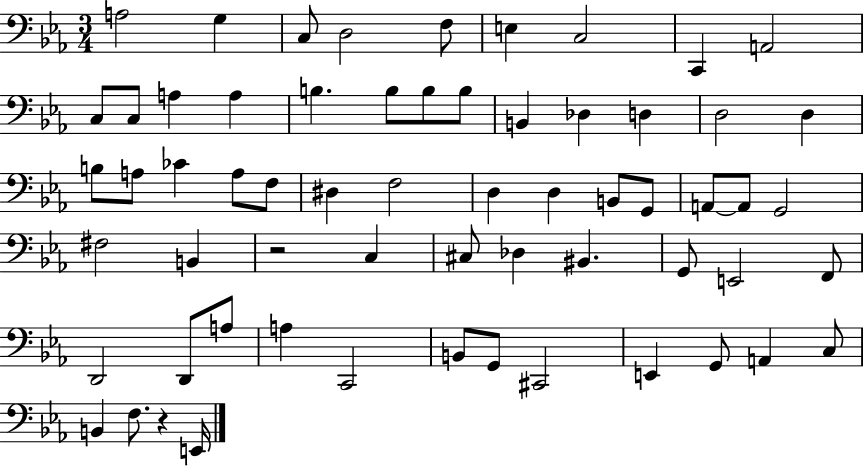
A3/h G3/q C3/e D3/h F3/e E3/q C3/h C2/q A2/h C3/e C3/e A3/q A3/q B3/q. B3/e B3/e B3/e B2/q Db3/q D3/q D3/h D3/q B3/e A3/e Cb4/q A3/e F3/e D#3/q F3/h D3/q D3/q B2/e G2/e A2/e A2/e G2/h F#3/h B2/q R/h C3/q C#3/e Db3/q B#2/q. G2/e E2/h F2/e D2/h D2/e A3/e A3/q C2/h B2/e G2/e C#2/h E2/q G2/e A2/q C3/e B2/q F3/e. R/q E2/s